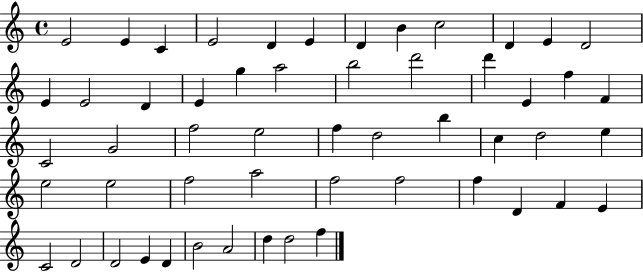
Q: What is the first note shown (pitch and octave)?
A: E4